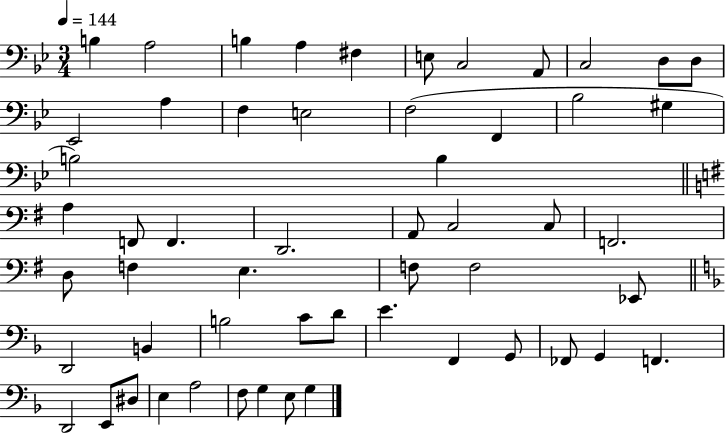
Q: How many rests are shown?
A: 0